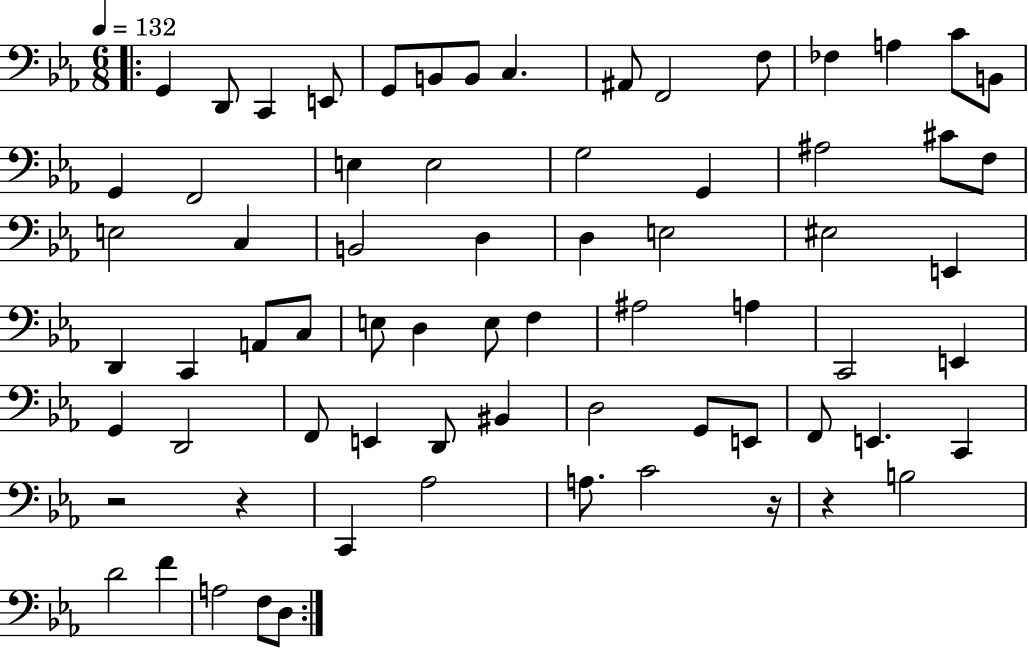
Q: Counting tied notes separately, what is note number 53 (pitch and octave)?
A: E2